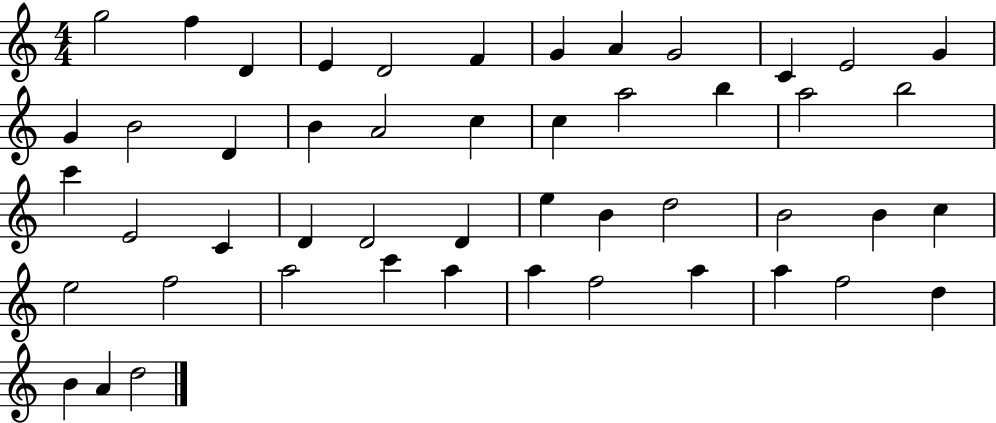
X:1
T:
M:4/4
L:1/8
K:C
g4 f2 D2 | E2 D4 F2 | G2 A2 G4 | C2 E4 G2 |
G2 B4 D2 | B2 A4 c2 | c2 a4 b2 | a4 b4 |
c'2 E4 C2 | D2 D4 D2 | e2 B2 d4 | B4 B2 c2 |
e4 f4 | a4 c'2 a2 | a2 f4 a2 | a2 f4 d2 |
B2 A2 d4 |]